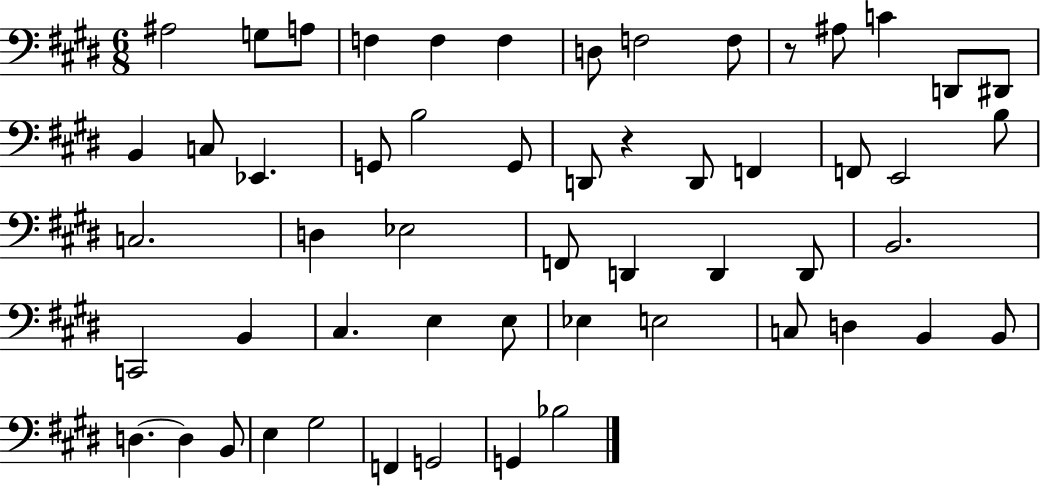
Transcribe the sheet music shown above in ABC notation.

X:1
T:
M:6/8
L:1/8
K:E clef=bass
^A,4 =G, =A, | =F,2 =F,2 =F,2 | =D, =F,4 =F, | z ^A, =C2 =D,, ^D,, |
B,,2 =C, _E,,3 | =G,, B,4 =G,, | =D,, z2 =D,, =F,,2 | =F,, E,,4 B, |
=C,6 | =D,2 _E,4 | =F,, =D,,2 =D,,2 =D,, | B,,6 |
=C,,4 B,,2 | C,3 E,2 E, | _E,2 =E,4 | =C, =D,2 B,,2 B,, |
=D,3- =D,2 B,, | E,2 G,4 | =F,,2 =G,,4 | =G,,2 _B,4 |]